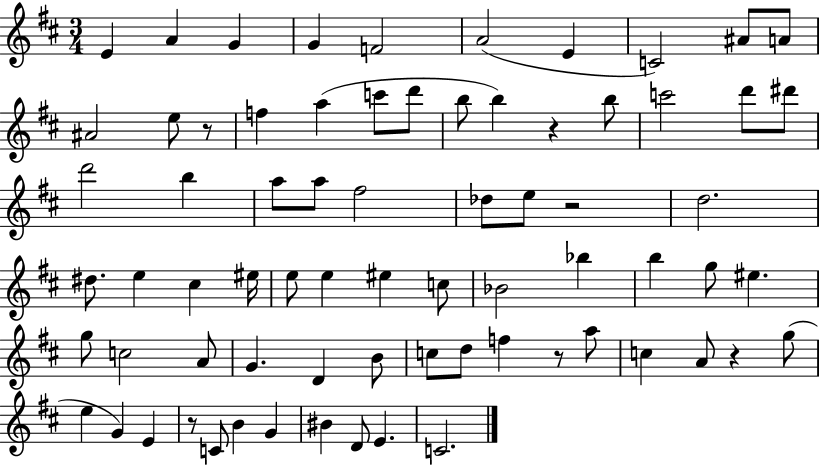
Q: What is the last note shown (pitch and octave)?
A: C4